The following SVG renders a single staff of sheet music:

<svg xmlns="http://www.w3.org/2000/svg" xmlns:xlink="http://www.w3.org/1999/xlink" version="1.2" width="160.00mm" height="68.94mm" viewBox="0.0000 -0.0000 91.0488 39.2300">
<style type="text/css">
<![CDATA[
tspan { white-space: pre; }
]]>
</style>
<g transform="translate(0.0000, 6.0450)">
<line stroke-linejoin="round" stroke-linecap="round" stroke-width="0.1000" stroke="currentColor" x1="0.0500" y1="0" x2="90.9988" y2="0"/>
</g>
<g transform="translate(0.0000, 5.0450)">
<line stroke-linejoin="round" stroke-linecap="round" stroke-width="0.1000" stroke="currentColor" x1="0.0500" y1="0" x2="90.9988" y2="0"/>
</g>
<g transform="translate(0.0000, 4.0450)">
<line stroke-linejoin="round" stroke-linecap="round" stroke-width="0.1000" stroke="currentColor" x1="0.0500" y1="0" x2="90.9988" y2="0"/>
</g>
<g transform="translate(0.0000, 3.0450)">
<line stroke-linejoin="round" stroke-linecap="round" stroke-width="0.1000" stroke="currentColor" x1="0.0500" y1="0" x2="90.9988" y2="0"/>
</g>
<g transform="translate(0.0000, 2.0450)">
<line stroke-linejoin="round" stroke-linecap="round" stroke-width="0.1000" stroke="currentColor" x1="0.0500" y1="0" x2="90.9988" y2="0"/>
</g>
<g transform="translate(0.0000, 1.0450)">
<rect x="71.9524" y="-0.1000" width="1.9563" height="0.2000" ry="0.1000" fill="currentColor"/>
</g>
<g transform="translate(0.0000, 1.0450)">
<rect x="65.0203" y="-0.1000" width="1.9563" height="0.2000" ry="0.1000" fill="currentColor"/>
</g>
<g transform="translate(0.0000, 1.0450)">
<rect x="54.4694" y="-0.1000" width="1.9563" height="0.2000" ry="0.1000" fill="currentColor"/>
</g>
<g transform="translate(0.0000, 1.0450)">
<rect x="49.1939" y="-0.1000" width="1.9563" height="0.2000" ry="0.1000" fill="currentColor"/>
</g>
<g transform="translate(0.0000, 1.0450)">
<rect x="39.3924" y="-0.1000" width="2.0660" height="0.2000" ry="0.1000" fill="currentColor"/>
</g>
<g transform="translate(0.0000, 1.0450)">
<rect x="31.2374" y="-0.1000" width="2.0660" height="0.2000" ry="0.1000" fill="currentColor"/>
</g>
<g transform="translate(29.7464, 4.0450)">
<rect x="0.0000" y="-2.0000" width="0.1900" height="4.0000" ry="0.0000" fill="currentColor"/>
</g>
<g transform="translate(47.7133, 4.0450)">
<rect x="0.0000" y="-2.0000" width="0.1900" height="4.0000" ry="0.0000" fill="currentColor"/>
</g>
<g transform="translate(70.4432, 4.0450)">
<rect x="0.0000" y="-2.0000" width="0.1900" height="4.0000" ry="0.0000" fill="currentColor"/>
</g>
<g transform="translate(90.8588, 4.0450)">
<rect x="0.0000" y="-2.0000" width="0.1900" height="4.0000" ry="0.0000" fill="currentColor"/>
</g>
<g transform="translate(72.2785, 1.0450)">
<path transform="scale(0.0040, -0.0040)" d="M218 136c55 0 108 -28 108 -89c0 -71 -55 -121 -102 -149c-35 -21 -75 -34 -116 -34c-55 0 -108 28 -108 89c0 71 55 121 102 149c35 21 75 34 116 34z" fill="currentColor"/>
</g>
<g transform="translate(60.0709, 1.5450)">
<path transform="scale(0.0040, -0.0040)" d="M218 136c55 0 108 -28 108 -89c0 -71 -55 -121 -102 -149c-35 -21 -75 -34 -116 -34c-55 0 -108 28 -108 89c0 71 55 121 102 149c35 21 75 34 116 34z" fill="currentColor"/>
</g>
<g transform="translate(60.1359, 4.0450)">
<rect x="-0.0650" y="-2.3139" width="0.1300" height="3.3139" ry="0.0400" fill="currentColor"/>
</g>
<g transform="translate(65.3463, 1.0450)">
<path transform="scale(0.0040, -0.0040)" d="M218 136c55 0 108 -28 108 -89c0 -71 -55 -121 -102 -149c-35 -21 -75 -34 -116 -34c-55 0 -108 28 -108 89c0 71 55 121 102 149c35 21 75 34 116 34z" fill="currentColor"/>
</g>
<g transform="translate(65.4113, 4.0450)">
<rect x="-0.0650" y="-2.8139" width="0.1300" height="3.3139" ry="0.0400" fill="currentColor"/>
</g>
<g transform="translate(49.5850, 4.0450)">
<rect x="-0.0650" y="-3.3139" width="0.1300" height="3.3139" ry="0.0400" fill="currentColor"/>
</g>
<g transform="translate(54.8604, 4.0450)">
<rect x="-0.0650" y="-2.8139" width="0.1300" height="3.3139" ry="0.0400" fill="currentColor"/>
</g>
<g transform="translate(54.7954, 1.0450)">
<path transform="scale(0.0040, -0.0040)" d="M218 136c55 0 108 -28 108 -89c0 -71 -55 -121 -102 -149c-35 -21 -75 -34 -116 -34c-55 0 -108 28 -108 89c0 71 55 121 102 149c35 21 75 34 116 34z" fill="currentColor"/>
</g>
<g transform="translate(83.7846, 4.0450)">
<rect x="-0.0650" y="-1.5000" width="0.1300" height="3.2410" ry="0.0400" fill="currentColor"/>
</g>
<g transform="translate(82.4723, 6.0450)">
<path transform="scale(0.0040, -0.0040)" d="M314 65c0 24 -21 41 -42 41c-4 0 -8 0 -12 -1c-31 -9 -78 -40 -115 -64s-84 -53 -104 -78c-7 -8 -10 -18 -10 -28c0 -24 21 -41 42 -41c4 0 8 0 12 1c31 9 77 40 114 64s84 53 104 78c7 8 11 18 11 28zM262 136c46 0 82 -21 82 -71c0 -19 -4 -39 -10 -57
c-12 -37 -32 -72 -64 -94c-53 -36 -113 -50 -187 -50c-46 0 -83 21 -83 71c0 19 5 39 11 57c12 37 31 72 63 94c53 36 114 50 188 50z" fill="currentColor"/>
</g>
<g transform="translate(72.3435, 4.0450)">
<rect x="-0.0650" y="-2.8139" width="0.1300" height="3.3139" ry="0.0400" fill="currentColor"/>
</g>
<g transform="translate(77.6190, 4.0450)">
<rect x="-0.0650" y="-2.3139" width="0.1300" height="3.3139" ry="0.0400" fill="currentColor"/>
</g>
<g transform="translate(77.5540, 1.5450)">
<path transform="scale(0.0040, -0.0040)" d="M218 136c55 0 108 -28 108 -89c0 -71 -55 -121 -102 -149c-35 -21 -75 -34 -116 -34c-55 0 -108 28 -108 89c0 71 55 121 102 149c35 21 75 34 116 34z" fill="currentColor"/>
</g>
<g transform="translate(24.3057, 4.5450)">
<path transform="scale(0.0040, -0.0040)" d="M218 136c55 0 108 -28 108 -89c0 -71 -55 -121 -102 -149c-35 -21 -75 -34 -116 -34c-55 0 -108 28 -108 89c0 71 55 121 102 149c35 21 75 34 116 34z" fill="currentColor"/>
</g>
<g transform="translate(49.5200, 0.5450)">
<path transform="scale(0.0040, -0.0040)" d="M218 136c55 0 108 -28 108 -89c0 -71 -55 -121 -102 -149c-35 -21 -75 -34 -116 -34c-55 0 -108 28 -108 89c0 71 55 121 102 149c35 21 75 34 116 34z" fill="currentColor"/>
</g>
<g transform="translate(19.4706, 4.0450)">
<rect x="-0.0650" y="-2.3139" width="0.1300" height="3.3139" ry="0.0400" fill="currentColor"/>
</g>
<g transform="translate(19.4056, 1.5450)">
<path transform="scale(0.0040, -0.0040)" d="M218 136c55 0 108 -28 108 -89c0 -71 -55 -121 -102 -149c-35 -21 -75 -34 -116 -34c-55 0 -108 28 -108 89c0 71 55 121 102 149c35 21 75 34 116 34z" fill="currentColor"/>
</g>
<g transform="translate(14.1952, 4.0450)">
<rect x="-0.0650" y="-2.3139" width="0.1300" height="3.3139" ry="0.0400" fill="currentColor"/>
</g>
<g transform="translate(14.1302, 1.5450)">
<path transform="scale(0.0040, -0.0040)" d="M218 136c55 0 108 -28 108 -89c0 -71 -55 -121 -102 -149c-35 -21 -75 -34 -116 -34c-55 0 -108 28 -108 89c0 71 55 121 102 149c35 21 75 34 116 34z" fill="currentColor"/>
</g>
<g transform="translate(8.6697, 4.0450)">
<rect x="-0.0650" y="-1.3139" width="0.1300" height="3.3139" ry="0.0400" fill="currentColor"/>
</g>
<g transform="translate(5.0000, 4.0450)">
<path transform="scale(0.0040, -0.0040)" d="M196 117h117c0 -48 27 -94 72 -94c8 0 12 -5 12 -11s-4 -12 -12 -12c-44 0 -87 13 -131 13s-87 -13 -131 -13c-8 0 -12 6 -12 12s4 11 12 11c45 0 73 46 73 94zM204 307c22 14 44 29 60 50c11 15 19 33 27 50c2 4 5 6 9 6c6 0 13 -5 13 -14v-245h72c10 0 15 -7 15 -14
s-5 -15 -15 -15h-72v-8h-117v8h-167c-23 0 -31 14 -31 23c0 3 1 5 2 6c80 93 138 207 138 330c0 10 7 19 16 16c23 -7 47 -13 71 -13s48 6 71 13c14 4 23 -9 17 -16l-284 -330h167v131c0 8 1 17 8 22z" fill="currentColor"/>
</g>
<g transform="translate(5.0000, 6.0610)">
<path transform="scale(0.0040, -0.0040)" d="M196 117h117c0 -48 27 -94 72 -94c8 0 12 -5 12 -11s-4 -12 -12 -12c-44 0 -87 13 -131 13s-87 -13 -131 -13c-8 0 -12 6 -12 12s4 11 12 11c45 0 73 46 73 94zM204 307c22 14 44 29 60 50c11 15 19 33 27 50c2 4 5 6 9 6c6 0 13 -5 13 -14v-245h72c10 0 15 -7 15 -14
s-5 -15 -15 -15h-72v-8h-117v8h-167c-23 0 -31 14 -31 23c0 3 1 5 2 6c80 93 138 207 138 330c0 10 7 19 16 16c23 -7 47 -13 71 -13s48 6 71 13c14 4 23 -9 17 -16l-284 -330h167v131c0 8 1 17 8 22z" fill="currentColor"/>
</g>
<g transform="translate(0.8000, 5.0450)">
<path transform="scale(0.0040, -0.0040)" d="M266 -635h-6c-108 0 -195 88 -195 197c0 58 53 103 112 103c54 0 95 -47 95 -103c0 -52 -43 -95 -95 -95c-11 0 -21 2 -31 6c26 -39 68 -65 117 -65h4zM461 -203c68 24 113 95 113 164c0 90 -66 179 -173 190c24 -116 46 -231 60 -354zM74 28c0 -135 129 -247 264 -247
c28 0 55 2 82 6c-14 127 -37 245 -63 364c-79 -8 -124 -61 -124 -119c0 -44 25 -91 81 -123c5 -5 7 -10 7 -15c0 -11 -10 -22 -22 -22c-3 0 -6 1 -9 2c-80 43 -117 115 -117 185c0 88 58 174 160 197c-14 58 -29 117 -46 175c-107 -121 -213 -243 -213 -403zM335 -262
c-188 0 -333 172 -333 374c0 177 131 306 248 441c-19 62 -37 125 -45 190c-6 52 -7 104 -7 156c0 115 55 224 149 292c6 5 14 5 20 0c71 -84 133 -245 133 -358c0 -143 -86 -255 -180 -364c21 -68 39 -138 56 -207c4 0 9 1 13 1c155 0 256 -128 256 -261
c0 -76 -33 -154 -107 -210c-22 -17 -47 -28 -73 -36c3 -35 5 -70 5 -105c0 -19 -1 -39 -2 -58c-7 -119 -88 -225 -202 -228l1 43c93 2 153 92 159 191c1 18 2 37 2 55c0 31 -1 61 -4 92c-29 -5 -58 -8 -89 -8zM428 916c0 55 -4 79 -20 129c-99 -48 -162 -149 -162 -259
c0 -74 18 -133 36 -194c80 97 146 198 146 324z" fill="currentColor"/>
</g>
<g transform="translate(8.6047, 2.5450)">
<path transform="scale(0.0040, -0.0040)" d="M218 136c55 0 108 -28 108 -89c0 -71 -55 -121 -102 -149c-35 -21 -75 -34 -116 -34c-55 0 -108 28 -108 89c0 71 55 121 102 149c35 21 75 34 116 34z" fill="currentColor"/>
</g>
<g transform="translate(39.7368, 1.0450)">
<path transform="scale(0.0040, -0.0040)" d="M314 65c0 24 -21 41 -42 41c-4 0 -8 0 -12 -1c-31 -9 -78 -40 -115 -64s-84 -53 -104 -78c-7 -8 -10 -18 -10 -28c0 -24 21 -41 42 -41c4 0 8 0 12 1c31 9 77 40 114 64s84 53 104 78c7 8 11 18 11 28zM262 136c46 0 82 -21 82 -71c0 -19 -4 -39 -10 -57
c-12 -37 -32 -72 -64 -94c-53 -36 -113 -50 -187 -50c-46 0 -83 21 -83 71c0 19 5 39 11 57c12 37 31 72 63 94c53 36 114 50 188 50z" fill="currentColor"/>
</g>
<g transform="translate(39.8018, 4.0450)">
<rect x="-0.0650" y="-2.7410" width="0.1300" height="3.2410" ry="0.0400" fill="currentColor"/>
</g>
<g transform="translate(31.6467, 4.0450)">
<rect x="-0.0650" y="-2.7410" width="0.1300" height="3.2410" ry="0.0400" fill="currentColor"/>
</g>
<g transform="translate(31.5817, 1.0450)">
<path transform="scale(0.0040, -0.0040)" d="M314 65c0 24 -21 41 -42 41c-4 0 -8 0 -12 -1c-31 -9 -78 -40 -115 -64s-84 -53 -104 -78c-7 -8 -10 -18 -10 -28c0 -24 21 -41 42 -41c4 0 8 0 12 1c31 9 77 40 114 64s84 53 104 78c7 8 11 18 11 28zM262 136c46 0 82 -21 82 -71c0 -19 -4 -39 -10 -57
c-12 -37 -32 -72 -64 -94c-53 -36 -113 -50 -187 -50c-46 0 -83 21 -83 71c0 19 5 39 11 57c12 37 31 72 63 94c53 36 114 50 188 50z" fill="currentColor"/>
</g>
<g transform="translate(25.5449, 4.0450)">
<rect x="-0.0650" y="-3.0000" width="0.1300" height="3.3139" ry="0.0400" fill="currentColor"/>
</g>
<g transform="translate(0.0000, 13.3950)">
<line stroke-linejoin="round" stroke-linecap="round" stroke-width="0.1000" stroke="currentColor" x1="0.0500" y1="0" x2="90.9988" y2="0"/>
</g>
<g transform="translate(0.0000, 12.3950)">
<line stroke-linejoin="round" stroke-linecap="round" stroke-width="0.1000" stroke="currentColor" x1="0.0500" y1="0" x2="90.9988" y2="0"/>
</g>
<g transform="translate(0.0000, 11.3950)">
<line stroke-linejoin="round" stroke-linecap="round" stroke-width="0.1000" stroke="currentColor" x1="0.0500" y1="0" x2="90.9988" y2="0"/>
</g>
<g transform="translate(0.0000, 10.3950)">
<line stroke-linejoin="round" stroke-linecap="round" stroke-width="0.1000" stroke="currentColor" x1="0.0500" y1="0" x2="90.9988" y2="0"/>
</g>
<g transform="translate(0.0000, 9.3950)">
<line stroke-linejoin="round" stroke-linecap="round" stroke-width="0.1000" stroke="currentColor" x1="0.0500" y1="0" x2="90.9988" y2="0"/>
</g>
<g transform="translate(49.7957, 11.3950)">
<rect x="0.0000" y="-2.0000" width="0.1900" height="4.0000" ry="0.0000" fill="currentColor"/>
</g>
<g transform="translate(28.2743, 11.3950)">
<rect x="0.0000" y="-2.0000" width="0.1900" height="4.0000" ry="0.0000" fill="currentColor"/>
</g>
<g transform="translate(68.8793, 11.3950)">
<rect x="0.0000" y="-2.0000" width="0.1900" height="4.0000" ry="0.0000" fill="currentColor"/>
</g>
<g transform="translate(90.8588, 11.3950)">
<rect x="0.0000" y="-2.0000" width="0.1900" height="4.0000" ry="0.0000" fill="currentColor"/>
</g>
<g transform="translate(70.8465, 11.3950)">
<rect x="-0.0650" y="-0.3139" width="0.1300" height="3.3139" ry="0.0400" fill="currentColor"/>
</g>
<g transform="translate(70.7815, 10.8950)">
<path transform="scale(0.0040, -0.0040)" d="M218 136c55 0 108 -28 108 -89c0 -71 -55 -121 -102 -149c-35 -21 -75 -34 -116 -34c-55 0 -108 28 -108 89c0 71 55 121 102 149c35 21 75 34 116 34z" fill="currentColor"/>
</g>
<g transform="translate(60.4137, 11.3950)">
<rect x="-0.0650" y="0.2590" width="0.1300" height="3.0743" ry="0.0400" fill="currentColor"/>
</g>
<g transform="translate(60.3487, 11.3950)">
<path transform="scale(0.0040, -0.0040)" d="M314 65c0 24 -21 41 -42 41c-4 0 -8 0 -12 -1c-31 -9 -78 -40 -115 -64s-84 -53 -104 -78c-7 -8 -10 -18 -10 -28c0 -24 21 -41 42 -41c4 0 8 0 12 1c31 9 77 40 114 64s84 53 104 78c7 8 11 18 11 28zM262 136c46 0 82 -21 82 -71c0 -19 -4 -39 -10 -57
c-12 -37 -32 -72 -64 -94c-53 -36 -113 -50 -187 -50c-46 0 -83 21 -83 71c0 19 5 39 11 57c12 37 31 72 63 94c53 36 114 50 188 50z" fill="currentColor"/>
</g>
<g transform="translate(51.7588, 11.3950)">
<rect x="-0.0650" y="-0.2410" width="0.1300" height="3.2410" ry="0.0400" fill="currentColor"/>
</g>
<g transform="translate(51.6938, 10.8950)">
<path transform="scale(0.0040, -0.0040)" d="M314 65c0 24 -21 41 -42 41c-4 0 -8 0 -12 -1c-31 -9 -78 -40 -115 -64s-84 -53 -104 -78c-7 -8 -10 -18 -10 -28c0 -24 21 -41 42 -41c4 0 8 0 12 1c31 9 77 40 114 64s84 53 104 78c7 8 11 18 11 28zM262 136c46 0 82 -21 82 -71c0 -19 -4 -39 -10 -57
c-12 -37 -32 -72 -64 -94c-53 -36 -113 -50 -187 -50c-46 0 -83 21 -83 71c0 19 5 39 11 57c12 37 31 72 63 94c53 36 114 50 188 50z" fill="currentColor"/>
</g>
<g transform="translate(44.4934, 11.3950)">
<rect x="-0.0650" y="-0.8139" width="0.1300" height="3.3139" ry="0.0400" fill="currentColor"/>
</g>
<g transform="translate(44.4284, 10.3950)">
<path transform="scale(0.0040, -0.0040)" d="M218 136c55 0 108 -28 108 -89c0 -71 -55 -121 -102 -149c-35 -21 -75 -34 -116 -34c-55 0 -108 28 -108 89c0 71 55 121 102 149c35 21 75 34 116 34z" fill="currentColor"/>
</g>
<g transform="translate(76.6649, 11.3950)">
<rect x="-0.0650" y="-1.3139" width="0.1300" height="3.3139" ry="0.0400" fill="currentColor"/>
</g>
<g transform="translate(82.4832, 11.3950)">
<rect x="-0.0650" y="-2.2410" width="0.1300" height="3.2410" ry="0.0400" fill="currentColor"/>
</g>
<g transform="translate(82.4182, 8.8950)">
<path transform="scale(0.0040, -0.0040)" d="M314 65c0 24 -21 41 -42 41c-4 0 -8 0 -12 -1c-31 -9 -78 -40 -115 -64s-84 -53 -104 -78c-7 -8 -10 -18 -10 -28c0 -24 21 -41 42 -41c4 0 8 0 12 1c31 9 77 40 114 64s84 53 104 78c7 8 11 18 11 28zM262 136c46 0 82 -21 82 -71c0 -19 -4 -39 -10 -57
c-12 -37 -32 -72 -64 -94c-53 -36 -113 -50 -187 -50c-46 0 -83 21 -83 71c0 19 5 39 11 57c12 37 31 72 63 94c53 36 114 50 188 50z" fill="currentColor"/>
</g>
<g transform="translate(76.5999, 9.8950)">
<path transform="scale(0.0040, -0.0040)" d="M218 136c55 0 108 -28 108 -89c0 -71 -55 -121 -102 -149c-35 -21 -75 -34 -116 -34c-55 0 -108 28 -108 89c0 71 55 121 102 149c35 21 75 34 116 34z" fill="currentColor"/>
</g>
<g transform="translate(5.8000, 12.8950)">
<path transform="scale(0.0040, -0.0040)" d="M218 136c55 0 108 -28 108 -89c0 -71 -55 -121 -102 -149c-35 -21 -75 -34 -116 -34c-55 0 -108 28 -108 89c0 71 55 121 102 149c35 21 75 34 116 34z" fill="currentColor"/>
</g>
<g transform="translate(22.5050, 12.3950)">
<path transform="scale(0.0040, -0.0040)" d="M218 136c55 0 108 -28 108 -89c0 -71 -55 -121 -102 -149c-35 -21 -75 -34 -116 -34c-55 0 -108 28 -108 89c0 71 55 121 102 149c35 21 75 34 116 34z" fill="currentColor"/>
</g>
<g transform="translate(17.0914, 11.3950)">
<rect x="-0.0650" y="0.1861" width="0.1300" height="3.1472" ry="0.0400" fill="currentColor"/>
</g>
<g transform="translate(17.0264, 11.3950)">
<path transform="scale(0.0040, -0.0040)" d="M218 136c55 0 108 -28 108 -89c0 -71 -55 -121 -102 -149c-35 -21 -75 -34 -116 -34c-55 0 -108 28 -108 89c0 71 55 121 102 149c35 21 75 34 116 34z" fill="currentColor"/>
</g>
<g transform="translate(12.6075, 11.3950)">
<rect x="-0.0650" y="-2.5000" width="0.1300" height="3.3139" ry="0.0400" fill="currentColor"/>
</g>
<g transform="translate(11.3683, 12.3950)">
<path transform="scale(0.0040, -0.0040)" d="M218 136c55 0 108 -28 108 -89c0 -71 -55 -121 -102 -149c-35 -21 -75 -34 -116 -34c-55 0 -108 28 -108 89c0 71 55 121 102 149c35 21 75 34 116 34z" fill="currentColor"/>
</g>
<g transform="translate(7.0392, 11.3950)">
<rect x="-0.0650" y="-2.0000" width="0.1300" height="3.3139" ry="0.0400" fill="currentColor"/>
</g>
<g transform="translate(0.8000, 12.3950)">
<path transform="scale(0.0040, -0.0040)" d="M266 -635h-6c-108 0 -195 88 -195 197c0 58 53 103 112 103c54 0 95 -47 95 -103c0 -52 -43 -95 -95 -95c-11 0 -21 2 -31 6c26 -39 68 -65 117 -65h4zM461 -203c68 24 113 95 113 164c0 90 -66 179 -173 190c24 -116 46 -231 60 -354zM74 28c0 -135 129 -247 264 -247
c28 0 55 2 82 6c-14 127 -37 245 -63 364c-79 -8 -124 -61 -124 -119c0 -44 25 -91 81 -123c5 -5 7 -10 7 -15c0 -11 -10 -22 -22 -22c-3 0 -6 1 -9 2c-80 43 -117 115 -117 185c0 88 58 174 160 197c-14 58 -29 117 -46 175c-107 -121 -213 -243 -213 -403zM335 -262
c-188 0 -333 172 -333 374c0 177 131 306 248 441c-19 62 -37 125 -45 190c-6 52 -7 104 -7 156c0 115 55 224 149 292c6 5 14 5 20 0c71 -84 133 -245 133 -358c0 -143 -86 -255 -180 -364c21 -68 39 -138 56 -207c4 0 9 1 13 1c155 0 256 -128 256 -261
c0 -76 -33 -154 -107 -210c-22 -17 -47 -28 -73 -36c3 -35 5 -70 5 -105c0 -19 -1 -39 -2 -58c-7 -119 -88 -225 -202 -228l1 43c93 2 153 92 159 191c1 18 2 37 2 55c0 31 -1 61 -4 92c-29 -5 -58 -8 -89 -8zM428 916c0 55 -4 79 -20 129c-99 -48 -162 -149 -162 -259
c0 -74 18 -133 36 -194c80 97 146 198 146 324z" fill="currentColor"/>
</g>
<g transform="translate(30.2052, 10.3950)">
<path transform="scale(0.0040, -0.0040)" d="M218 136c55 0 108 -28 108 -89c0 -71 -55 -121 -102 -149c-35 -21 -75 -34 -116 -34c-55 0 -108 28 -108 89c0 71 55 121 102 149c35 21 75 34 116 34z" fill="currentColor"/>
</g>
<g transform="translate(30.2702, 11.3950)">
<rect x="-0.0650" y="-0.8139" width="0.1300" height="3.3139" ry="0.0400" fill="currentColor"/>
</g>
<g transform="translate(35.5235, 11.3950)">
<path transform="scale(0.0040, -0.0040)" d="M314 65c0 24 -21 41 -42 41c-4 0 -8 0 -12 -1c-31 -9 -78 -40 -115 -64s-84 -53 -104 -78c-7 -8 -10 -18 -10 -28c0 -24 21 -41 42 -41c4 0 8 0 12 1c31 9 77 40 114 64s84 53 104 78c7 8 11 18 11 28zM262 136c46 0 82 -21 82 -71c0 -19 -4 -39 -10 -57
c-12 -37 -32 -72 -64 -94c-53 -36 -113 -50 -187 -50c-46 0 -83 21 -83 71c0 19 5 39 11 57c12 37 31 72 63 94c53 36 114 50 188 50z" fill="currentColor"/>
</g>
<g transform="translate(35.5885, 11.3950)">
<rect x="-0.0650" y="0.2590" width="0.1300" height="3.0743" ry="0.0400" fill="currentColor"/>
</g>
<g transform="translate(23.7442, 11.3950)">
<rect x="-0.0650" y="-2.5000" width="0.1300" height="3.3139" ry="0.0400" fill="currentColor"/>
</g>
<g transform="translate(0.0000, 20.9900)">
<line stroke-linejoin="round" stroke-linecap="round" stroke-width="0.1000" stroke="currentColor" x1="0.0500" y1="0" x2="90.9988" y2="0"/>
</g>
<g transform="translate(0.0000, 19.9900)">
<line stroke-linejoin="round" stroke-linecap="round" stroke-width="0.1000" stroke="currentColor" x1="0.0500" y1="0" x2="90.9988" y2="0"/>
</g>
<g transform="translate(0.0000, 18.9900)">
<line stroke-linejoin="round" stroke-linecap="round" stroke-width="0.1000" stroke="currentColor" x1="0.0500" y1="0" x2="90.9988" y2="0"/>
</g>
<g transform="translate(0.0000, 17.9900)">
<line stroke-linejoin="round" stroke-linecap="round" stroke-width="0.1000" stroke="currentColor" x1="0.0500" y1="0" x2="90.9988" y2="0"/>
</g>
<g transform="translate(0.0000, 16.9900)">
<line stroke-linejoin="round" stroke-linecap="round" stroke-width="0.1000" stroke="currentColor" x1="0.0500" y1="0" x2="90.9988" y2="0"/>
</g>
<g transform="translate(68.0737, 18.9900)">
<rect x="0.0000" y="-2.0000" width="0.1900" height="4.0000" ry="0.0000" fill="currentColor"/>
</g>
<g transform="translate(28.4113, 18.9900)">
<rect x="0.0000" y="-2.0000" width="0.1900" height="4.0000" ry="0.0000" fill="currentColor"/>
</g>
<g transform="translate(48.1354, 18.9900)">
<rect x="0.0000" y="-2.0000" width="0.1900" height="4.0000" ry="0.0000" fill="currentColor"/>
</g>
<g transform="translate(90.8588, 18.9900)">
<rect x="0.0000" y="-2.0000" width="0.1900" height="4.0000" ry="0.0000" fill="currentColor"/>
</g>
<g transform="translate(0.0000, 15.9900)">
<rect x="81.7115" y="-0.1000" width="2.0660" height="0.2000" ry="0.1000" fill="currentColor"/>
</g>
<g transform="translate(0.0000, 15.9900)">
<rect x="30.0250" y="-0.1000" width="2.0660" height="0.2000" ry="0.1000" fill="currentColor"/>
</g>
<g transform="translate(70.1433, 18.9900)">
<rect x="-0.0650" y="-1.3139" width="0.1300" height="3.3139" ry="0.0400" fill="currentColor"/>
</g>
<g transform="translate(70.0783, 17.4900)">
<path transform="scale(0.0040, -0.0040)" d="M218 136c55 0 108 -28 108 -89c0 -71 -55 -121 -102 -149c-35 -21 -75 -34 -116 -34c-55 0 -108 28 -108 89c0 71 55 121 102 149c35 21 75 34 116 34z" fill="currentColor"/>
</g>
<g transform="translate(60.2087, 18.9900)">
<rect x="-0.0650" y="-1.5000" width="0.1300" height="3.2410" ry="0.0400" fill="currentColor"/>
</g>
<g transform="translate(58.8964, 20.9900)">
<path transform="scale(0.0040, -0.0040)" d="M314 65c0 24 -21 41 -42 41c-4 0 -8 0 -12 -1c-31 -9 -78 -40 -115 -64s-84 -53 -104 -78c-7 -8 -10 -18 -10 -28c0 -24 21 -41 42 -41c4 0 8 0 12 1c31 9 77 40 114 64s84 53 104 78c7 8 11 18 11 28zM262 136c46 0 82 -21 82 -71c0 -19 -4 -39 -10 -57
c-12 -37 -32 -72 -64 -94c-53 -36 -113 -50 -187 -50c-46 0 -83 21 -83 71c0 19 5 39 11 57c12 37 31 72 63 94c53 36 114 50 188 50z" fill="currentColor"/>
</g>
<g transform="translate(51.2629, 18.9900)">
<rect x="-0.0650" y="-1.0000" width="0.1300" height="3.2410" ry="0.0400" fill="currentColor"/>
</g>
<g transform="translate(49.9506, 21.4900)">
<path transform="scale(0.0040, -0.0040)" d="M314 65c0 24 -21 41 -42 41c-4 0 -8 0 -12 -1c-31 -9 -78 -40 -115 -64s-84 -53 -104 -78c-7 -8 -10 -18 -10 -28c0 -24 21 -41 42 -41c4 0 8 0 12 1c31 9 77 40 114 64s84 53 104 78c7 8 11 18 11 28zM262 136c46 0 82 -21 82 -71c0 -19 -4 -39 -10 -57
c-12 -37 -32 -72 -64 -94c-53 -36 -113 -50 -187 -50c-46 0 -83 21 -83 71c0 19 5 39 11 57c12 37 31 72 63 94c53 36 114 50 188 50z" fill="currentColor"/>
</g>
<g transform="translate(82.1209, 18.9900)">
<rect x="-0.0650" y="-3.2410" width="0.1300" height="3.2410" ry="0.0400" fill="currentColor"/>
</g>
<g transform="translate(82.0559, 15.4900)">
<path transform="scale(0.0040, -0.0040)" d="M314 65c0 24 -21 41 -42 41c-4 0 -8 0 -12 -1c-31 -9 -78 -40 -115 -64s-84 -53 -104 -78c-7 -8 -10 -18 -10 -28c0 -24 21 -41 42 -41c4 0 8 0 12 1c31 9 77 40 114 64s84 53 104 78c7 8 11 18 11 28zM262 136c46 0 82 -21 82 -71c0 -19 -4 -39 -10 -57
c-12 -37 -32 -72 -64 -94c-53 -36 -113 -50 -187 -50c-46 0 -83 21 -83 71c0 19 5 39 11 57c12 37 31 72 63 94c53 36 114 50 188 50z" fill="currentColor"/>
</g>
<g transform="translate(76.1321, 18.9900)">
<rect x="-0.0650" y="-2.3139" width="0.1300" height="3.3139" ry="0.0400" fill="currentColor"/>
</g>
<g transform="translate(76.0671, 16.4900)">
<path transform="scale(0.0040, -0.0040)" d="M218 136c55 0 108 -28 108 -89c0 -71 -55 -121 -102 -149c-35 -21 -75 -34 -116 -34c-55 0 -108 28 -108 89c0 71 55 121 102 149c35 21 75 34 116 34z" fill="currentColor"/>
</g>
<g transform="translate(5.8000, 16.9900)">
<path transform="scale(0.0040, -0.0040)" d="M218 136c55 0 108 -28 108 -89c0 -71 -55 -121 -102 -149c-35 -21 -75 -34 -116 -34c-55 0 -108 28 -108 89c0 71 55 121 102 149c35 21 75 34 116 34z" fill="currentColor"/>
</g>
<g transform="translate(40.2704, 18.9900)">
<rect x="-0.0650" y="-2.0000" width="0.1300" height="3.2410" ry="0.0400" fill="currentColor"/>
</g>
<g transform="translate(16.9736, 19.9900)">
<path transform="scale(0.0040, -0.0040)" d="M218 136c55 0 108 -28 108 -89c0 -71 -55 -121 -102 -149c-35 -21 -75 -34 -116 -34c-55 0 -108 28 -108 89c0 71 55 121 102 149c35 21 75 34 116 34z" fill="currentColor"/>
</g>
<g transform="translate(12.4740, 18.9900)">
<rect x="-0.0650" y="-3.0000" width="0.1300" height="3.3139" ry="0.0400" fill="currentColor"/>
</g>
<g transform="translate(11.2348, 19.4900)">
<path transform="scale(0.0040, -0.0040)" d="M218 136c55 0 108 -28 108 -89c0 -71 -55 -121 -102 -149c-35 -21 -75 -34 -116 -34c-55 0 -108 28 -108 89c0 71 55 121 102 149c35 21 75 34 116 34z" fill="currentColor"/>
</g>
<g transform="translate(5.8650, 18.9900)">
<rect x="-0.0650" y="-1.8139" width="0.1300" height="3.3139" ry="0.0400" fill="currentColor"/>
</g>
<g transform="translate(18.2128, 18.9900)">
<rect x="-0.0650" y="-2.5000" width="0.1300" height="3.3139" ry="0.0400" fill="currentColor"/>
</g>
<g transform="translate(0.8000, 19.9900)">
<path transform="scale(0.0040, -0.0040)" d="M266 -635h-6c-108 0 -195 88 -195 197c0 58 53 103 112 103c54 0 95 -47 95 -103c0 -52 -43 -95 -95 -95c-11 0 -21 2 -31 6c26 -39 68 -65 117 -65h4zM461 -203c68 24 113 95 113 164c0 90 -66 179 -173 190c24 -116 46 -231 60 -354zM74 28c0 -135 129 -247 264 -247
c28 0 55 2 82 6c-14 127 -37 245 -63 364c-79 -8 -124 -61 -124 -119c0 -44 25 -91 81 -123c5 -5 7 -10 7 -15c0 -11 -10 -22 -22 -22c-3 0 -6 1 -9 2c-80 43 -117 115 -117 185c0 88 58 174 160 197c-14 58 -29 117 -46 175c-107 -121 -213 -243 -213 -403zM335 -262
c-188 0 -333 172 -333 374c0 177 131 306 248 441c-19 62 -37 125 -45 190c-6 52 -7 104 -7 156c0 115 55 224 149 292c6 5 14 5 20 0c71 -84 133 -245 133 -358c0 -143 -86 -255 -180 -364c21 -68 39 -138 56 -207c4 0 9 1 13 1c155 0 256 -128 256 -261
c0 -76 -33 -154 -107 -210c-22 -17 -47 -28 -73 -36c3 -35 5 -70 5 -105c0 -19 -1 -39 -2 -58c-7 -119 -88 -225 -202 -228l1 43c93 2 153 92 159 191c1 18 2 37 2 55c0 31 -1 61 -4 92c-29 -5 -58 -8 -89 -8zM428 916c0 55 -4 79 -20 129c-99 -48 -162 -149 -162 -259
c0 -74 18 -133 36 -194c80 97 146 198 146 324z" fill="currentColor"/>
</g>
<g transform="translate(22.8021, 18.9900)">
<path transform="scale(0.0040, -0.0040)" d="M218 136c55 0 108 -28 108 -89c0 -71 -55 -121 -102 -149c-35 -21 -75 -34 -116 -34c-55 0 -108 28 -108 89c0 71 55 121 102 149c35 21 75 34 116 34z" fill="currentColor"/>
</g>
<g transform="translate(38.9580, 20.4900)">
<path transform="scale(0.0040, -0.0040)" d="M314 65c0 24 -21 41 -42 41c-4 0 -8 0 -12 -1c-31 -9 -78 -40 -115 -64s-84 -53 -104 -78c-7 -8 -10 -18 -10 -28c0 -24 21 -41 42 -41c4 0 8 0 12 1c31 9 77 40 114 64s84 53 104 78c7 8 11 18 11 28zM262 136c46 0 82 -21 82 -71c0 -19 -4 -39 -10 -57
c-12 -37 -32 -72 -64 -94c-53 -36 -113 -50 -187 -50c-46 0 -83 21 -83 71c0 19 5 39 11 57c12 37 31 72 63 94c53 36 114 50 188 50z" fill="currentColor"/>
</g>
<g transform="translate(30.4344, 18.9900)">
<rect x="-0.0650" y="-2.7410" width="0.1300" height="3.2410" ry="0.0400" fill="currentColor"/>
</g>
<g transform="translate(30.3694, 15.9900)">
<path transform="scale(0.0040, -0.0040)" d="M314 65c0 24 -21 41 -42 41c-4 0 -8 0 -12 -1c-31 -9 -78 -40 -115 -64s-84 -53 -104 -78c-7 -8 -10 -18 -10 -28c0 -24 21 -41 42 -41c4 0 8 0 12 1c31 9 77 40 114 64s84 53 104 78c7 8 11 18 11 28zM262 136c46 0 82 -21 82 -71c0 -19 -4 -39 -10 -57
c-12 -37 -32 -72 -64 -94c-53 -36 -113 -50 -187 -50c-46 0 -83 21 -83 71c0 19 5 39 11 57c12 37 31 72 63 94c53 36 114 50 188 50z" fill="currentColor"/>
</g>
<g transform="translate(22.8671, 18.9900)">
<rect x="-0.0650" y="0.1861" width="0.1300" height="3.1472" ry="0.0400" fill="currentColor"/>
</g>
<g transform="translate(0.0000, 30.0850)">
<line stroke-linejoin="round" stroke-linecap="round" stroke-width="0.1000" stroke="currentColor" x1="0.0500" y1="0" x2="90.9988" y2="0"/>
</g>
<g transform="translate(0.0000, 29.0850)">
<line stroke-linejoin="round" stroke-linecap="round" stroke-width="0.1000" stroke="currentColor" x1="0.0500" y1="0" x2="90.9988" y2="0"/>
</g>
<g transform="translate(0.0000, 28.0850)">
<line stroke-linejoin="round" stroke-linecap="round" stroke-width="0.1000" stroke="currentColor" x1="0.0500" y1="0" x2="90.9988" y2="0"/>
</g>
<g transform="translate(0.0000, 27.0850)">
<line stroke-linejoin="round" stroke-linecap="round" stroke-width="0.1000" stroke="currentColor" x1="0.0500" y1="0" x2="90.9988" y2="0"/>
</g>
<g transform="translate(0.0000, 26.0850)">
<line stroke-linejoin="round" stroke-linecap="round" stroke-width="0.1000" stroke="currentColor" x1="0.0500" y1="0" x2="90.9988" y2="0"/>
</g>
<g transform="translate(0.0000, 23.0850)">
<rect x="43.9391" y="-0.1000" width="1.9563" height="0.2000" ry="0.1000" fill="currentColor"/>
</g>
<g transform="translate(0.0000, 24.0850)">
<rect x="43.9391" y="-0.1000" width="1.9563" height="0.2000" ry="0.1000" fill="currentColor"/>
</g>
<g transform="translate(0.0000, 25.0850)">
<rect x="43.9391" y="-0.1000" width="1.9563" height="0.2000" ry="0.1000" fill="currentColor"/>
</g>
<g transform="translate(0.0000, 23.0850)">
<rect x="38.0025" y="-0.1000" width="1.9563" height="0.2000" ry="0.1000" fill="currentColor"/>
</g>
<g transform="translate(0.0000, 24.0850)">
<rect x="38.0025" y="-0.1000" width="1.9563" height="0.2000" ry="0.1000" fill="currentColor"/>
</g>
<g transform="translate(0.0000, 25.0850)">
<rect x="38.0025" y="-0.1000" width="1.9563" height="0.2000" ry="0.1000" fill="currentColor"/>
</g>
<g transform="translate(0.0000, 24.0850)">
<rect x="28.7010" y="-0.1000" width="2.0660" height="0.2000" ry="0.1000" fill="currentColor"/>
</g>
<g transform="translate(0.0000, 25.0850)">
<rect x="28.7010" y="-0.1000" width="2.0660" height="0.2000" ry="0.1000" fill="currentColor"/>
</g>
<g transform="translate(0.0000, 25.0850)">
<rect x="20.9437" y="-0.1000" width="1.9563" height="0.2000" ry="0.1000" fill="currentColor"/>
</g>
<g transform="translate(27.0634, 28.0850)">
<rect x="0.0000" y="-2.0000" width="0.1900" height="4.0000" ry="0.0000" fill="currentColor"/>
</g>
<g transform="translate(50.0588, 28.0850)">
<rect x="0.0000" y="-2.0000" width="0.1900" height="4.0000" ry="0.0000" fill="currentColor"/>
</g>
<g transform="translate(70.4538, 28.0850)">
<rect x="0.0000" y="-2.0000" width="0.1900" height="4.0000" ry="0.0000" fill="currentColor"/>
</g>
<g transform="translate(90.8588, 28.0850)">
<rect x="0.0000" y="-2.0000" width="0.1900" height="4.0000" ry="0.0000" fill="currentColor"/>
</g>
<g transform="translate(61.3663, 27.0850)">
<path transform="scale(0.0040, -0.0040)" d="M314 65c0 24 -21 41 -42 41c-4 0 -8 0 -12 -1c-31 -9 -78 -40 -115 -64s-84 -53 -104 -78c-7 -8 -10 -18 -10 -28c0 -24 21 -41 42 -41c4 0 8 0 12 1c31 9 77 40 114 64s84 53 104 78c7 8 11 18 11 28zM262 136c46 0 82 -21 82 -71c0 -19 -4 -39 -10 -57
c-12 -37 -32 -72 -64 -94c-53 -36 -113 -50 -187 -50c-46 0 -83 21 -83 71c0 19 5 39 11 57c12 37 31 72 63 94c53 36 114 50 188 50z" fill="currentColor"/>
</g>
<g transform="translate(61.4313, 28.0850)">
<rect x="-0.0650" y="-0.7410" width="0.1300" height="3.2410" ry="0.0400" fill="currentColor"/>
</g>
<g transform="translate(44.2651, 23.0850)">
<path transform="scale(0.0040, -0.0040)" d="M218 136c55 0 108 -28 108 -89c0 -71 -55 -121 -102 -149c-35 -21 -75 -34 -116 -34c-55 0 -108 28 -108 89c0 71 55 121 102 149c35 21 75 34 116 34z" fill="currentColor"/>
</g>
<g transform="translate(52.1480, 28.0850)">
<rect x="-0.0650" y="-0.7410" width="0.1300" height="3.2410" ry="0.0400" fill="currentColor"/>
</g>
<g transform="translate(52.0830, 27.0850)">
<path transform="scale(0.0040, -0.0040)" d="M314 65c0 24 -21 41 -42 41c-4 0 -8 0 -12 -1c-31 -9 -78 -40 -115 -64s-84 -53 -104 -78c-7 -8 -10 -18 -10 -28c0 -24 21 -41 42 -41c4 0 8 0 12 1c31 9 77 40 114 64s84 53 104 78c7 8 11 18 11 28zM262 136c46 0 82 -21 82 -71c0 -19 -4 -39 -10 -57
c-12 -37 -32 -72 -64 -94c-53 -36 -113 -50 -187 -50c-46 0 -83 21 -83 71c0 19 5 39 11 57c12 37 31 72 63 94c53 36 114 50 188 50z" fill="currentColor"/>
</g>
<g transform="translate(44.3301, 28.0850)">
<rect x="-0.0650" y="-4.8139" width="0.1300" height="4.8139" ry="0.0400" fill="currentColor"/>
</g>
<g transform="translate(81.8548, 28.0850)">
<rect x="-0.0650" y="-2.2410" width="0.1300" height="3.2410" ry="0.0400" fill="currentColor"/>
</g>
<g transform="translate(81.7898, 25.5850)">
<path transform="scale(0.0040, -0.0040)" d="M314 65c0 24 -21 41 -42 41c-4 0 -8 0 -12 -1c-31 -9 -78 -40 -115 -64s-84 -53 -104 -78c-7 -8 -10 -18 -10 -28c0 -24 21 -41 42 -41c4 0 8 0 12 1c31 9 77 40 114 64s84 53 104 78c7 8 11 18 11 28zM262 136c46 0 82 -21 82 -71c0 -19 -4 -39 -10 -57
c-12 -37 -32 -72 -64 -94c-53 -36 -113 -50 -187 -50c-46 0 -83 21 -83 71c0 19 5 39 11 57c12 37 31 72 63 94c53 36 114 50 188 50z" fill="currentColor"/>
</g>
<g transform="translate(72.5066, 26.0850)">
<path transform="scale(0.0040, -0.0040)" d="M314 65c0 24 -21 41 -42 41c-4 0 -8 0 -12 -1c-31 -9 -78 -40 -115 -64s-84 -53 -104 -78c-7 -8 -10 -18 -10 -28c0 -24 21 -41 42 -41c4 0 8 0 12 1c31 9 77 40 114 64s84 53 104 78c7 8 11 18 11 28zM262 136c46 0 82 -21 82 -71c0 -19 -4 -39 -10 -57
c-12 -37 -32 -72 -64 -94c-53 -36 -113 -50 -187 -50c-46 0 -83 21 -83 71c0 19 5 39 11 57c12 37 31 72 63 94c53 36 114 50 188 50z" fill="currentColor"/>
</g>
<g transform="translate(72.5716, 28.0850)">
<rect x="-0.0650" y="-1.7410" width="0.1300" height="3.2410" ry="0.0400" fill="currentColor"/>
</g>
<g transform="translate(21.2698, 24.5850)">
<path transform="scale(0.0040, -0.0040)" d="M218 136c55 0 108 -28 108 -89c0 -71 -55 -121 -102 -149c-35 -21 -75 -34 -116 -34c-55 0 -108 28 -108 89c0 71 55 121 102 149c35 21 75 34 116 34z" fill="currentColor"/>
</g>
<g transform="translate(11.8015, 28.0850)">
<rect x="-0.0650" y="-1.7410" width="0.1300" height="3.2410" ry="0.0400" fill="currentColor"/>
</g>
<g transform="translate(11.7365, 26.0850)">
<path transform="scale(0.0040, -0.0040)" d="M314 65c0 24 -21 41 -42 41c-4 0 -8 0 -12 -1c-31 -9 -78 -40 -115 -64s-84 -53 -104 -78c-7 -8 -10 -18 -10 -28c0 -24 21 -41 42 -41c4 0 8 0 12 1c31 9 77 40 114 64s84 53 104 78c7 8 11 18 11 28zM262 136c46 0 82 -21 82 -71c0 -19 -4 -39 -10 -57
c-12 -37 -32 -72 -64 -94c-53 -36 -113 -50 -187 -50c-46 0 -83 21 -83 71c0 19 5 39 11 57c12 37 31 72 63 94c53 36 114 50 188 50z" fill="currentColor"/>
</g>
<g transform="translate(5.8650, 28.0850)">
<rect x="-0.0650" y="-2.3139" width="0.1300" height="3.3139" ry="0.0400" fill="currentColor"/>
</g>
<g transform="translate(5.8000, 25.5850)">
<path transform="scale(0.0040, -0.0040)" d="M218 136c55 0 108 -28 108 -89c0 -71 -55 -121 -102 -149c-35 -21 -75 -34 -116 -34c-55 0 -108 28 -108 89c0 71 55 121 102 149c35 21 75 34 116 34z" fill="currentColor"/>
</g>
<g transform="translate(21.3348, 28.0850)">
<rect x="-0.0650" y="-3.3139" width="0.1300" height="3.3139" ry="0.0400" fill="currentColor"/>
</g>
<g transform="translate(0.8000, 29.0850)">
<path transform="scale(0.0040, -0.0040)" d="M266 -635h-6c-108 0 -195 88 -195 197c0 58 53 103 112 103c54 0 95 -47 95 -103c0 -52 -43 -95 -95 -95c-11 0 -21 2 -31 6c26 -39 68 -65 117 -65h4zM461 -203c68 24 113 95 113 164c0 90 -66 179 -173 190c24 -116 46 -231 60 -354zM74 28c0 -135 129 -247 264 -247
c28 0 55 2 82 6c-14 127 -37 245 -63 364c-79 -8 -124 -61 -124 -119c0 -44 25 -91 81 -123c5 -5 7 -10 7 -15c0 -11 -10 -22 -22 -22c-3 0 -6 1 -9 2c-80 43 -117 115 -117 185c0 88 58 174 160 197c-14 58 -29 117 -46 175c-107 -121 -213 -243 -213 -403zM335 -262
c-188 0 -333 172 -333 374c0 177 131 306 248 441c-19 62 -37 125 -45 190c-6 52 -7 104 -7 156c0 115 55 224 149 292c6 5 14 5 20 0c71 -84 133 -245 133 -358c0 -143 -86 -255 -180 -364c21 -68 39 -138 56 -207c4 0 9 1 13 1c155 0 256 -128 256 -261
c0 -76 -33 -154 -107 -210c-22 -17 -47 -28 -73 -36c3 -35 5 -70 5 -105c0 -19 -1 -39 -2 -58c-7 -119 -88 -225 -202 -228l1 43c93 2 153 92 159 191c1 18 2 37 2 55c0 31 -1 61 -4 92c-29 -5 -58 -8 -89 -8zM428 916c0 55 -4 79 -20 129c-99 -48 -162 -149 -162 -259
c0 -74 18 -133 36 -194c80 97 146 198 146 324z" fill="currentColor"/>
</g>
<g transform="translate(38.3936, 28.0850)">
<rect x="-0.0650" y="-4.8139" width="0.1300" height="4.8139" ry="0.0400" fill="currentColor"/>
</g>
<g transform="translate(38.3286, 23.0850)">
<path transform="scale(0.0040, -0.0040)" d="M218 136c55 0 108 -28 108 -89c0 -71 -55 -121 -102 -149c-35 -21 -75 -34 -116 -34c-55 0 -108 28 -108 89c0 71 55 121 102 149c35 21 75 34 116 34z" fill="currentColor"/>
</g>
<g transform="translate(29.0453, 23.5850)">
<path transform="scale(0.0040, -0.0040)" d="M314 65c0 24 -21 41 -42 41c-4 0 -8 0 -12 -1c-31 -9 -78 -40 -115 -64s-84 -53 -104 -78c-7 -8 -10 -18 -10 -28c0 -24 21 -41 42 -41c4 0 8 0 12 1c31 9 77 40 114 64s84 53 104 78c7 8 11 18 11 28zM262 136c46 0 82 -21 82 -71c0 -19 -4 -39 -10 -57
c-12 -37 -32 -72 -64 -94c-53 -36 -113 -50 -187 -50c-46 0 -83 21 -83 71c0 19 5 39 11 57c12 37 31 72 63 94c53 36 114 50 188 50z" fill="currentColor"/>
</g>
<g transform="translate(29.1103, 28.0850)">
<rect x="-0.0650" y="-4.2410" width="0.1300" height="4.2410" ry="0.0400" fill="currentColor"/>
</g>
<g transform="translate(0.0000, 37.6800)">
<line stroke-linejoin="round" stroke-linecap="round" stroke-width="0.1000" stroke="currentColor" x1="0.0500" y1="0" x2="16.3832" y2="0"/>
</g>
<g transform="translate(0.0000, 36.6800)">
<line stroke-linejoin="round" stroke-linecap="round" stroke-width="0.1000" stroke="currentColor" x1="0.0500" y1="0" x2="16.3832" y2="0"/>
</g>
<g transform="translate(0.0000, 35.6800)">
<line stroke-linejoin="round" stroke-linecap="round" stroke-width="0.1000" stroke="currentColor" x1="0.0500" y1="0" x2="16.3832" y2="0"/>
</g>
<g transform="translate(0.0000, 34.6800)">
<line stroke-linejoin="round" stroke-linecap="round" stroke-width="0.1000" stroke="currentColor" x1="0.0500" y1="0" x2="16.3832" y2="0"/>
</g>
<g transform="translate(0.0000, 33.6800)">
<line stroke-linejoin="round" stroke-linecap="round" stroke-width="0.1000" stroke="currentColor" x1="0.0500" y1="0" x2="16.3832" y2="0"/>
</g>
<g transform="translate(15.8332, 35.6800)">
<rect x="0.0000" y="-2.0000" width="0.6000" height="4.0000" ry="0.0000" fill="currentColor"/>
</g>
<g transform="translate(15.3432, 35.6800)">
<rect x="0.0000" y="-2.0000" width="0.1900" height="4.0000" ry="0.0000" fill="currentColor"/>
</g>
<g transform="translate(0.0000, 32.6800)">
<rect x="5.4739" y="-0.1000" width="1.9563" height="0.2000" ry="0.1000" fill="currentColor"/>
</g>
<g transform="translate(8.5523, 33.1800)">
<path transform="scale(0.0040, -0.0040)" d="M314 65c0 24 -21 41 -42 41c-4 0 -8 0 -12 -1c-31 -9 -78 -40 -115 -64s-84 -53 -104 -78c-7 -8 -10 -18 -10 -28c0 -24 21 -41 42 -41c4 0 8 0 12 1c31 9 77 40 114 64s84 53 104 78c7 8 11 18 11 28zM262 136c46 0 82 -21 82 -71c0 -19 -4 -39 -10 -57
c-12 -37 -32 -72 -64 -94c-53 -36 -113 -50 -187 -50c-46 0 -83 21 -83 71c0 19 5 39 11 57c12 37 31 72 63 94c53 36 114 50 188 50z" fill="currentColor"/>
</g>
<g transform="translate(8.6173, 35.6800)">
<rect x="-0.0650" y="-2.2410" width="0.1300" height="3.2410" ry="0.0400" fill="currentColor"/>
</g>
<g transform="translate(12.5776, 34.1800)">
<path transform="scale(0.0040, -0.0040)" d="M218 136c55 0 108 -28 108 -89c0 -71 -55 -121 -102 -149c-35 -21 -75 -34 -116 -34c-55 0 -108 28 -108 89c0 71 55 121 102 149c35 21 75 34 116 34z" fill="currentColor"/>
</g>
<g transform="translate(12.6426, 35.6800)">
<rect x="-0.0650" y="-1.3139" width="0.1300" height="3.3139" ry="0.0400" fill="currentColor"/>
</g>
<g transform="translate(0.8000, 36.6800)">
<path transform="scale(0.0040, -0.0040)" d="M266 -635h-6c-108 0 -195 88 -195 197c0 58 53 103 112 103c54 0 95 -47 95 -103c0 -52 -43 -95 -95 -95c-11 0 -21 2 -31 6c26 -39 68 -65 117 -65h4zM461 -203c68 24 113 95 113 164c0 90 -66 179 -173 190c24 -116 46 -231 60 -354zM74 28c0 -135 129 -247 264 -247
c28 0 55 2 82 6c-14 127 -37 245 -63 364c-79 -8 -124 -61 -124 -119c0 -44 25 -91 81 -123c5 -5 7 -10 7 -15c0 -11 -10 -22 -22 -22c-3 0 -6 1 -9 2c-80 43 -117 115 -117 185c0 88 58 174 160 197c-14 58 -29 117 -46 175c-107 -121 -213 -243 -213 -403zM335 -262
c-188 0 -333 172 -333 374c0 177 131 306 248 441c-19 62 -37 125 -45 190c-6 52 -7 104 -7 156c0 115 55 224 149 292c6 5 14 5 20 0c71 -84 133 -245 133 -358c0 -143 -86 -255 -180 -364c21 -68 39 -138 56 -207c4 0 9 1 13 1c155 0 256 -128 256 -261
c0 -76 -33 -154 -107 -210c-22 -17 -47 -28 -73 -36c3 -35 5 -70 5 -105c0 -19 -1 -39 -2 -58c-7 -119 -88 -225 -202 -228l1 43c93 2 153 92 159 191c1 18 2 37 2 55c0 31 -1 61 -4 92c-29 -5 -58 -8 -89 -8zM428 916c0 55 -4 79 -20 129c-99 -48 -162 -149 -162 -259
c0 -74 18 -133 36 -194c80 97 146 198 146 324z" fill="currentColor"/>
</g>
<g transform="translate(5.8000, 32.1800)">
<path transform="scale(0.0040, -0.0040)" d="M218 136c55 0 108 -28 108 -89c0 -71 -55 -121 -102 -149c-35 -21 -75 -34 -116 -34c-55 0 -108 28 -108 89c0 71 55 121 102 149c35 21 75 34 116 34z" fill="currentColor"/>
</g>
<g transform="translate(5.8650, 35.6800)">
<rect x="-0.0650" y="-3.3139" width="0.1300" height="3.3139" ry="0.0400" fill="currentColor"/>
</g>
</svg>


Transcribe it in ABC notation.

X:1
T:
M:4/4
L:1/8
K:C
e2 g2 g2 A2 | a4 a4 | b2 a2 g2 a2 | a2 g2 E4 |
F2 G2 B2 G2 | d2 B4 d2 | c4 B4 | c2 e2 g4 |
f2 A2 G2 B2 | a4 F4 | D4 E4 | e2 g2 b4 |
g2 f4 b2 | d'4 e'2 e'2 | d4 d4 | f4 g4 |
b2 g4 e2 |]